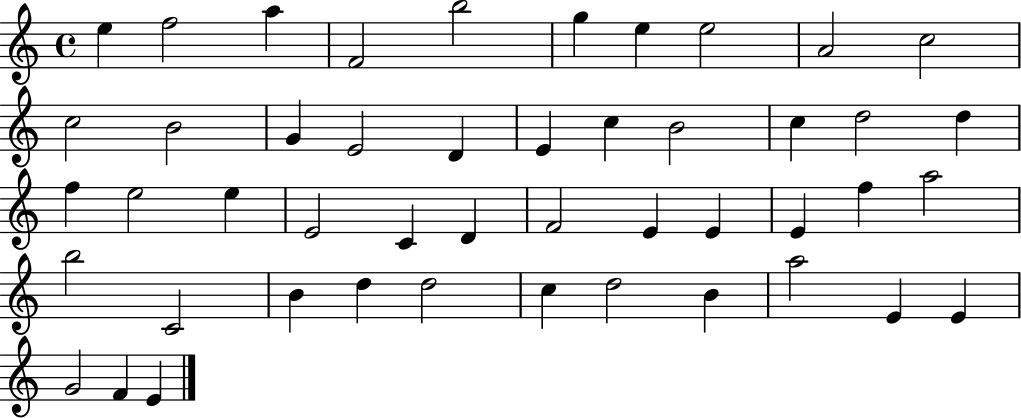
X:1
T:
M:C
L:1/8
K:C
e2 f4 a2 | F4 b4 | g2 e2 e4 | A4 c4 |
c4 B4 | G2 E4 D2 | E2 c2 B4 | c2 d4 d2 |
f2 e4 e2 | E4 C2 D2 | F4 E2 E2 | E2 f2 a4 |
b4 C4 | B2 d2 d4 | c2 d4 B2 | a4 E2 E2 |
G4 F2 E2 |]